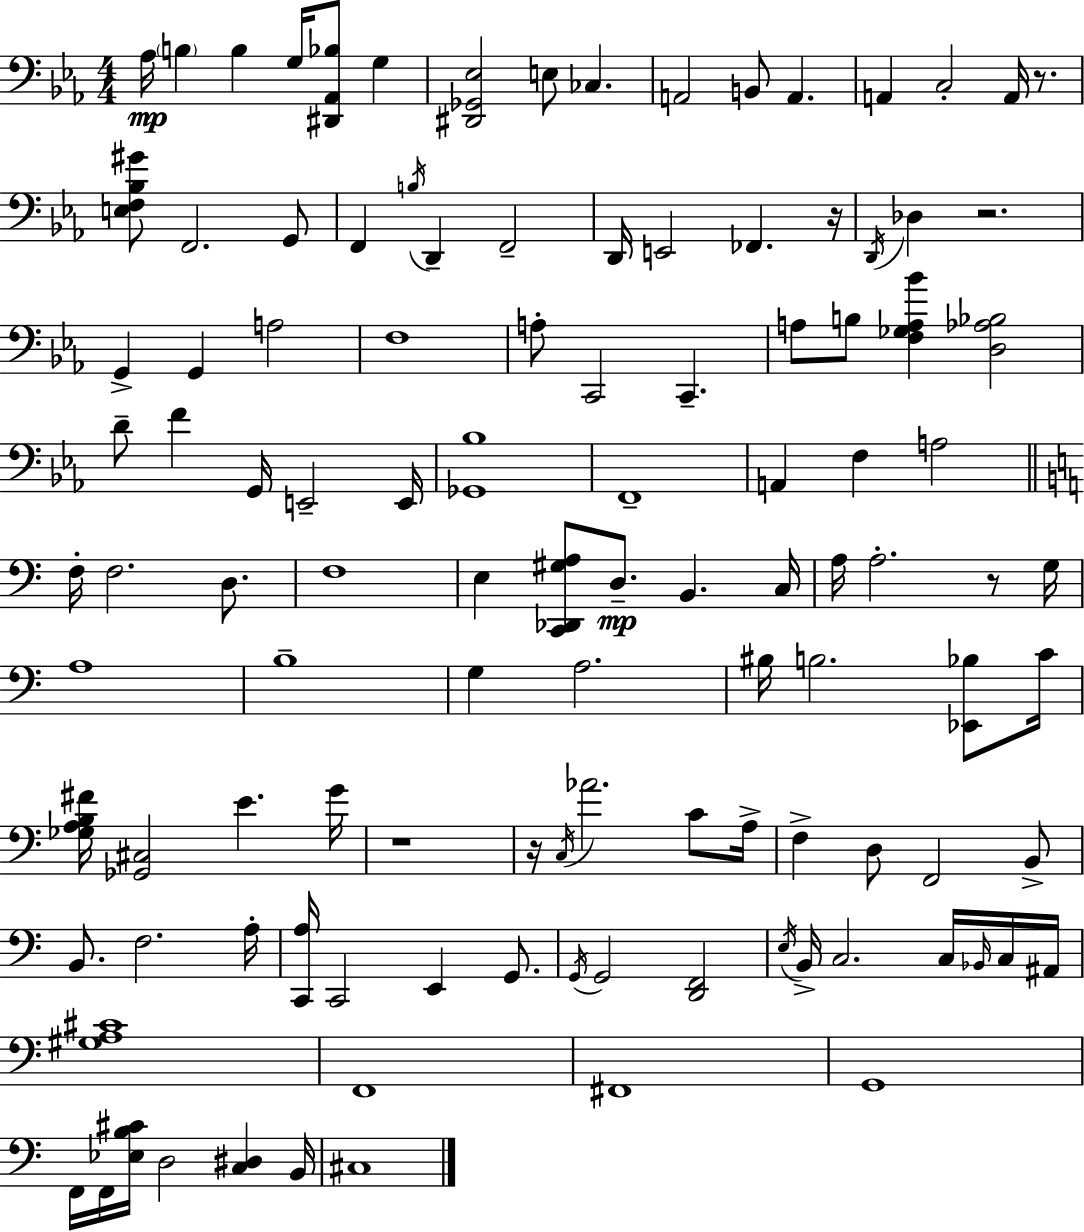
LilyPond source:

{
  \clef bass
  \numericTimeSignature
  \time 4/4
  \key ees \major
  aes16\mp \parenthesize b4 b4 g16 <dis, aes, bes>8 g4 | <dis, ges, ees>2 e8 ces4. | a,2 b,8 a,4. | a,4 c2-. a,16 r8. | \break <e f bes gis'>8 f,2. g,8 | f,4 \acciaccatura { b16 } d,4-- f,2-- | d,16 e,2 fes,4. r16 | \acciaccatura { d,16 } des4 r2. | \break g,4-> g,4 a2 | f1 | a8-. c,2 c,4.-- | a8 b8 <f ges a bes'>4 <d aes bes>2 | \break d'8-- f'4 g,16 e,2-- e,16 | <ges, bes>1 | f,1-- | a,4 f4 a2 | \break \bar "||" \break \key a \minor f16-. f2. d8. | f1 | e4 <c, des, gis a>8 d8.--\mp b,4. c16 | a16 a2.-. r8 g16 | \break a1 | b1-- | g4 a2. | bis16 b2. <ees, bes>8 c'16 | \break <ges a b fis'>16 <ges, cis>2 e'4. g'16 | r1 | r16 \acciaccatura { c16 } aes'2. c'8 a16-> | f4-> d8 f,2 b,8-> | \break b,8. f2. a16-. | <c, a>16 c,2 e,4 g,8. | \acciaccatura { g,16 } g,2 <d, f,>2 | \acciaccatura { e16 } b,16-> c2. c16 \grace { bes,16 } c16 ais,16 | \break <gis a cis'>1 | f,1 | fis,1 | g,1 | \break f,16 f,16 <ees b cis'>16 d2 <c dis>4 b,16 | cis1 | \bar "|."
}